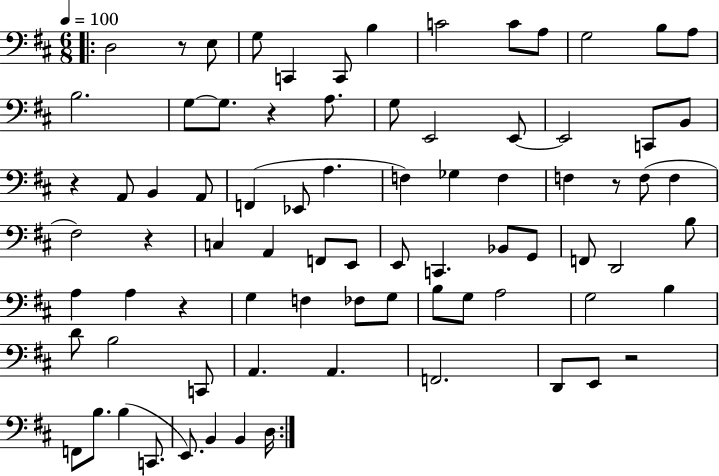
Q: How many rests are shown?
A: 7